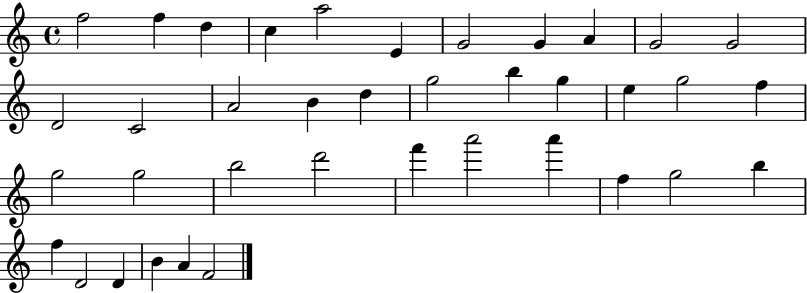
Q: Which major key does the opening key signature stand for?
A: C major